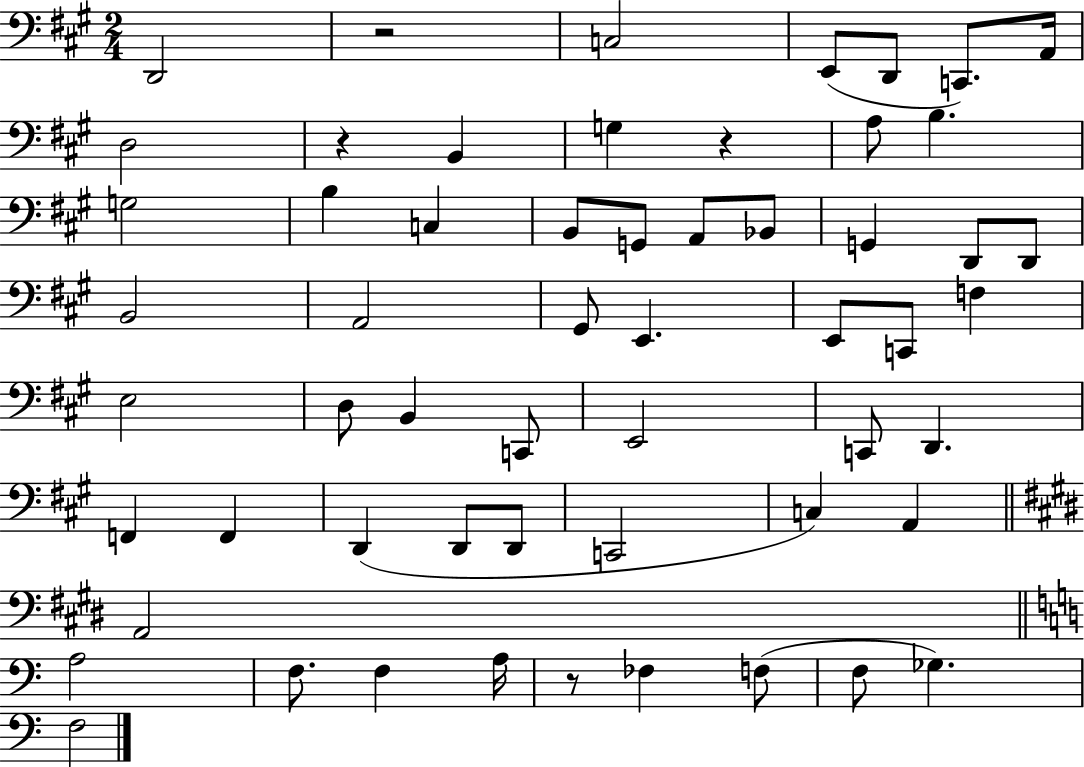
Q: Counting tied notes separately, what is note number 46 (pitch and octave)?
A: F3